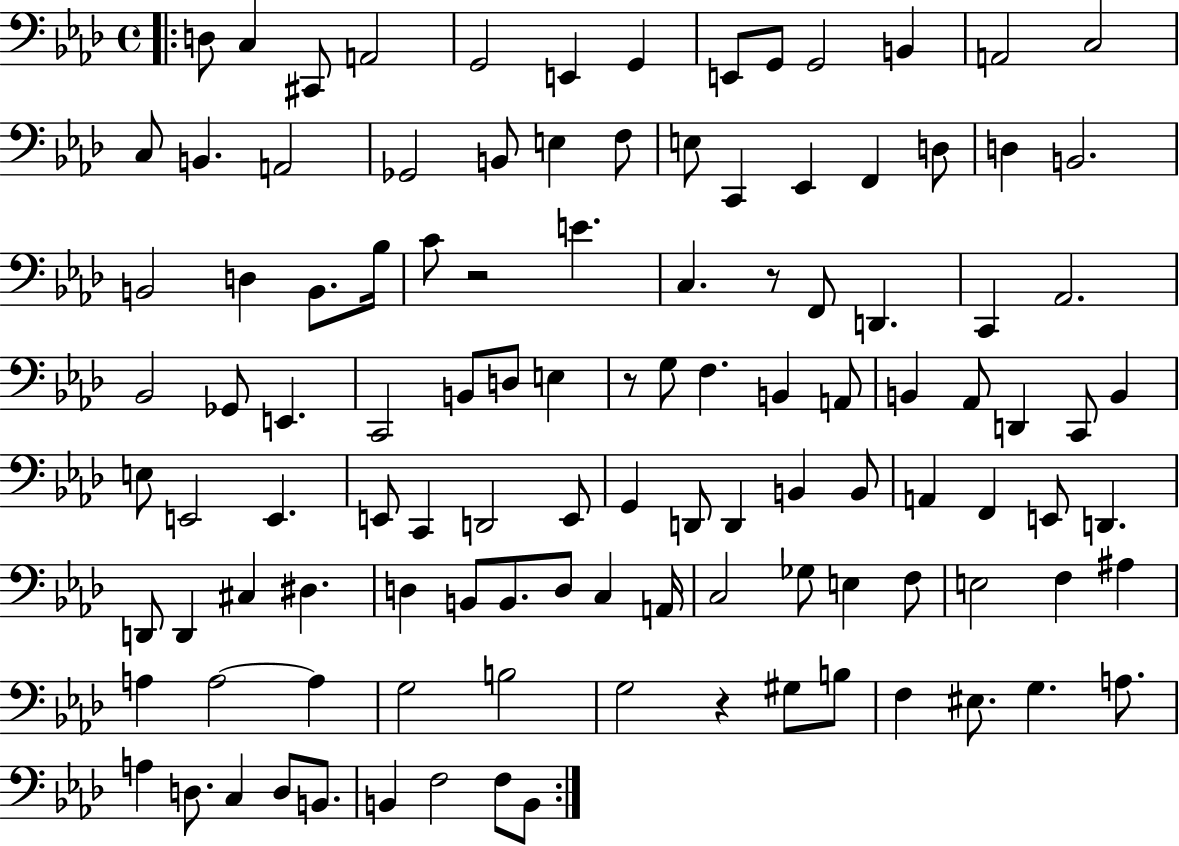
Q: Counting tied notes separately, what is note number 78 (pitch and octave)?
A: D3